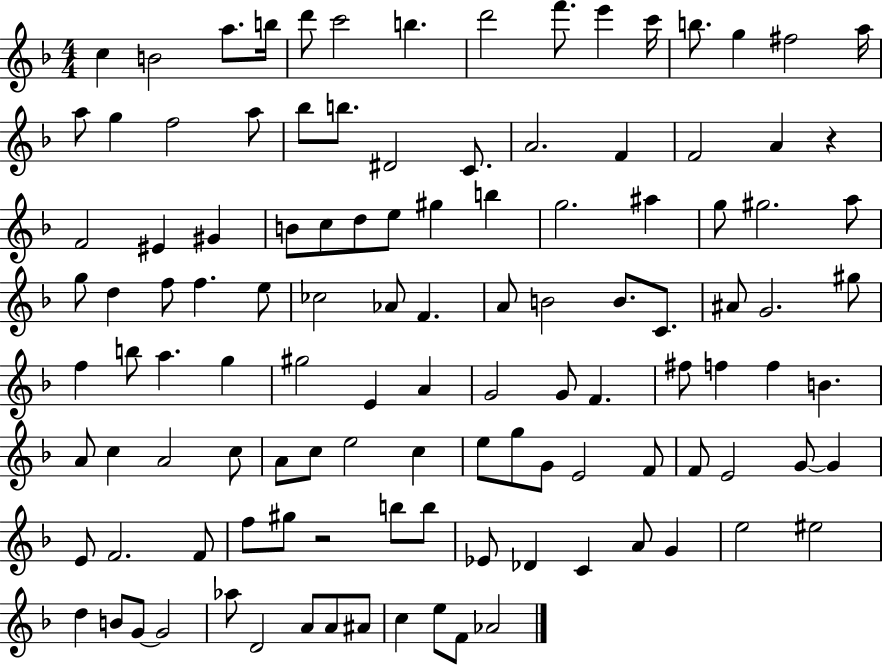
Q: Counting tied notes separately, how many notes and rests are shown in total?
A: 116